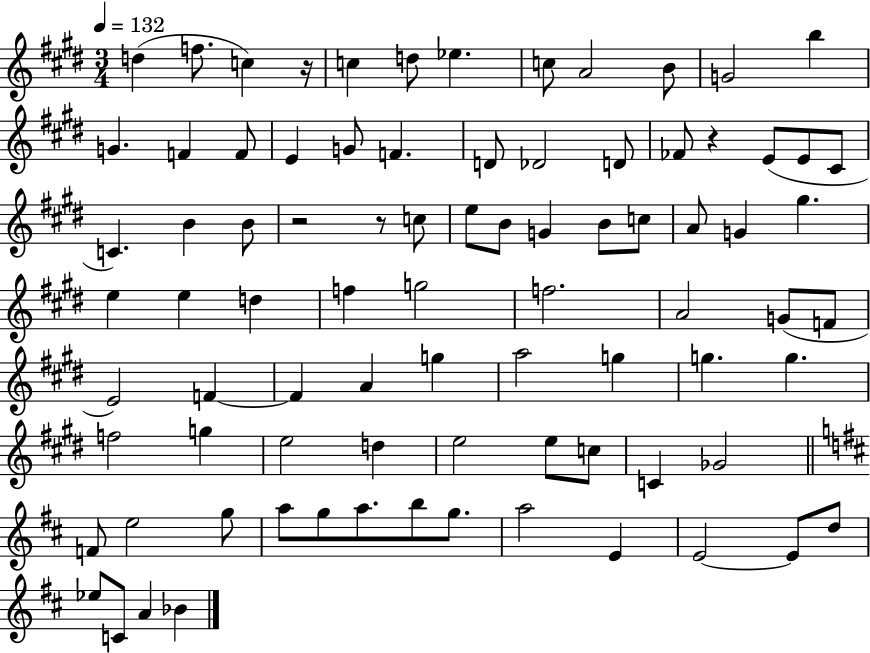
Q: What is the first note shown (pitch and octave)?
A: D5